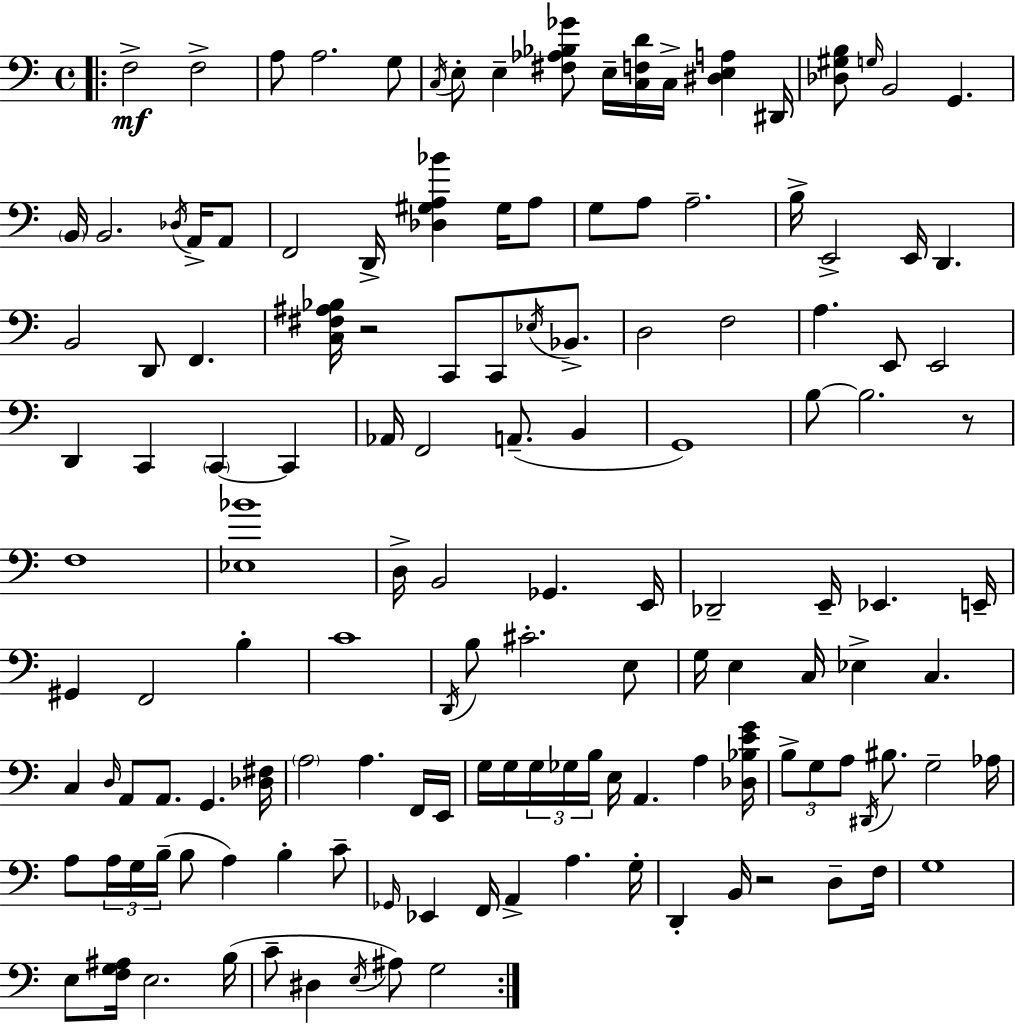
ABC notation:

X:1
T:
M:C
L:1/8
K:C clef=bass
|: !mf!!accent!F,4 !accent!F,4 | A, A,6 G, | {/C,/2} .E, !tenuto!E,2 [^F,_A,_B,_G] !tenuto!E,/2 [C,=F,D]/2 !accent!C,/2 [^D,E,=A,]2 ^D,,/2 | [_D,^G,B,] {=G,/2} B,,4 =G,,3 |
B,,/2 B,,6 {/_D,/2} !accent!A,,/2 A,, | F,,4 !accent!D,,/2 [_D,^G,A,_B]2 ^G,/2 A, | G, A, !tenuto!A,6 | !accent!B,/2 !accent!E,,4 E,,/2 D,,3 |
B,,4 D,, F,,3 | [C,^F,^A,_B,]/2 z4 C,, C,, {/_E,/2} !accent!_B,,3/2 | D,4 F,4 | A,3 E,, E,,4 |
D,,2 C,,2 C,,2- C,,2 | _A,,/2 F,,4 (!tenuto!=A,,3/2 B,,2 | G,,8) | B,- B,6 z |
F,8 | [_E,_B]8 | !accent!D,/2 B,,4 _G,,3 E,,/2 | !tenuto!_D,,4 !tenuto!E,,/2 _E,,3 !tenuto!=E,,/2 |
^G,,2 F,,4 .B,2 | C8 | {/D,,/2} B, .^C6 E, | G,/2 E,2 C,/2 !accent!_E,2 C,3 |
C,2 {D,/2} A,, A,,3/2 G,,3 [_D,^F,]/2 | A,4 A,3 F,,/2 E,,/2 | G,/2 G,/2 (3G,/2 _G,/2 B,/2 E,/2 A,,3 A,2 [_D,_B,E=G]/2 | (3!accent!B, G, A, {/^D,,/2} ^B,3/2 !tenuto!G,4 _A,/2 |
A, (3A,/2 G,/2 (!tenuto!B,/2 B, A,2) .B,2 !tenuto!C | {_G,,/2} _E,,2 F,,/2 !accent!A,,2 A,3 .=G,/2 | .D,,2 B,,/2 z4 !tenuto!D, F,/2 | G,8 |
E, [F,G,^A,]/2 E,6 (B,/2 | !tenuto!C ^D,2 {/E,/2} ^A,) G,4 :|